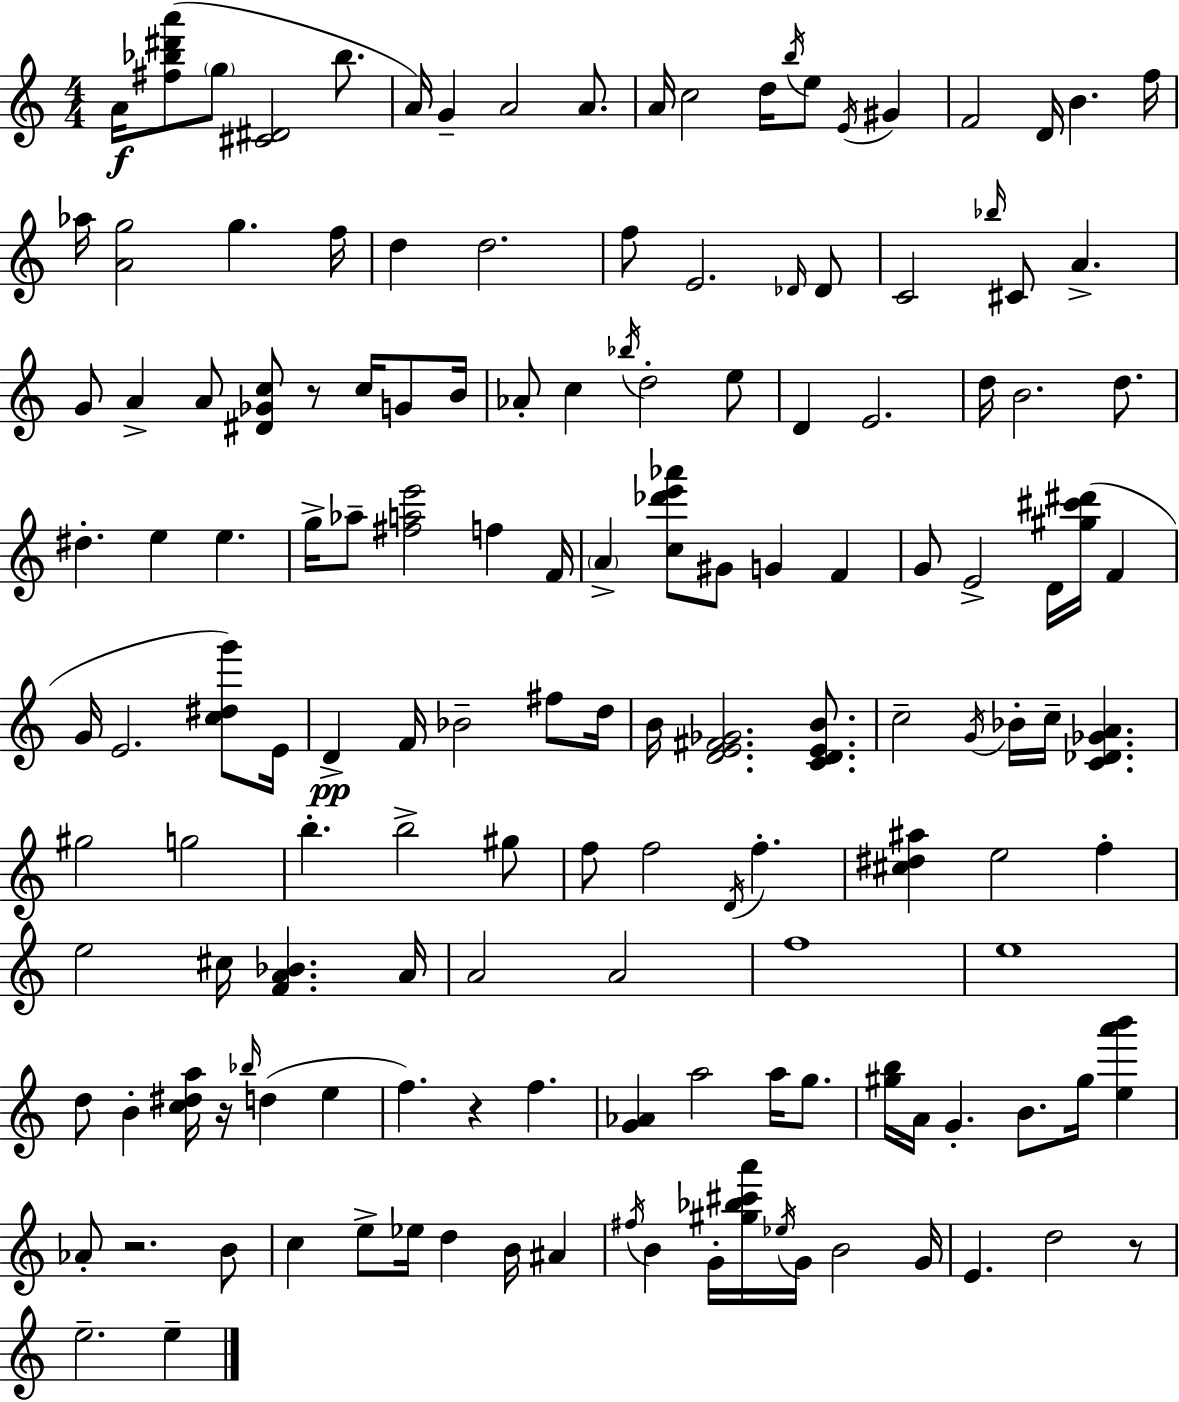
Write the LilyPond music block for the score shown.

{
  \clef treble
  \numericTimeSignature
  \time 4/4
  \key a \minor
  a'16\f <fis'' bes'' dis''' a'''>8( \parenthesize g''8 <cis' dis'>2 bes''8. | a'16) g'4-- a'2 a'8. | a'16 c''2 d''16 \acciaccatura { b''16 } e''8 \acciaccatura { e'16 } gis'4 | f'2 d'16 b'4. f''16 | \break aes''16 <a' g''>2 g''4. f''16 | d''4 d''2. | f''8 e'2. \grace { des'16 } des'8 | c'2 \grace { bes''16 } cis'8 a'4.-> | \break g'8 a'4-> a'8 <dis' ges' c''>8 r8 c''16 g'8 b'16 | aes'8-. c''4 \acciaccatura { bes''16 } d''2-. e''8 | d'4 e'2. | d''16 b'2. d''8. | \break dis''4.-. e''4 e''4. | g''16-> aes''8-- <fis'' a'' e'''>2 f''4 f'16 | \parenthesize a'4-> <c'' des''' e''' aes'''>8 gis'8 g'4 f'4 | g'8 e'2-> d'16 <gis'' cis''' dis'''>16( f'4 | \break g'16 e'2. <c'' dis'' g'''>8) e'16 | d'4->\pp f'16 bes'2-- fis''8 d''16 | b'16 <d' e' fis' ges'>2. <c' d' e' b'>8. | c''2-- \acciaccatura { g'16 } bes'16-. c''16-- <c' des' ges' a'>4. | \break gis''2 g''2 | b''4.-. b''2-> gis''8 | f''8 f''2 \acciaccatura { d'16 } f''4.-. | <cis'' dis'' ais''>4 e''2 f''4-. | \break e''2 cis''16 <f' a' bes'>4. a'16 | a'2 a'2 | f''1 | e''1 | \break d''8 b'4-. <c'' dis'' a''>16 r16 \grace { bes''16 }( d''4 e''4 | f''4.) r4 f''4. | <g' aes'>4 a''2 a''16 g''8. | <gis'' b''>16 a'16 g'4.-. b'8. gis''16 <e'' a''' b'''>4 | \break aes'8-. r2. b'8 | c''4 e''8-> ees''16 d''4 b'16 ais'4 | \acciaccatura { fis''16 } b'4 g'16-. <gis'' bes'' cis''' a'''>16 \acciaccatura { ees''16 } g'16 b'2 g'16 | e'4. d''2 r8 | \break e''2.-- e''4-- | \bar "|."
}